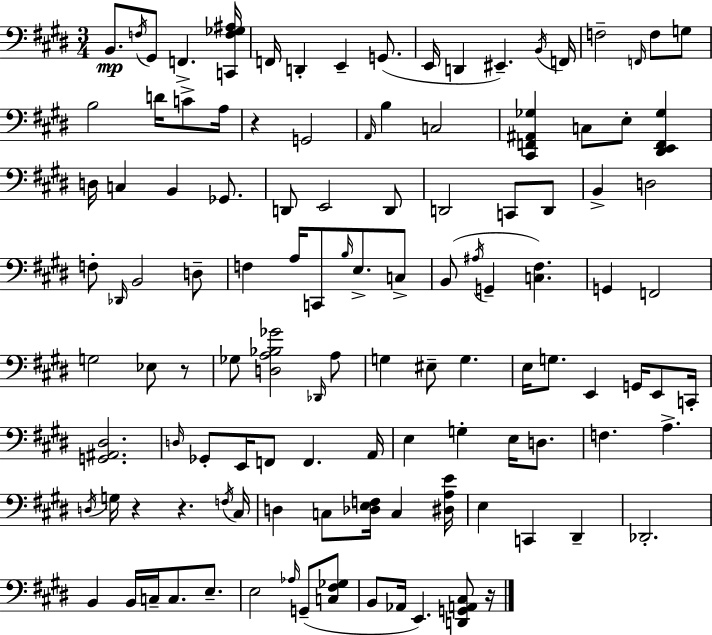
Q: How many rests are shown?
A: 5